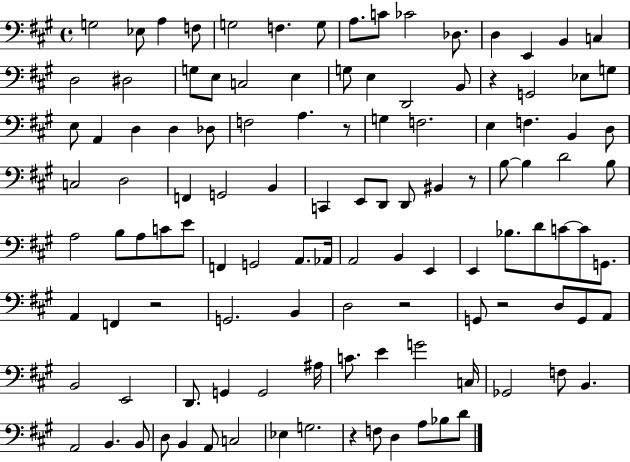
X:1
T:
M:C
L:1/8
K:A clef=bass
=G,4 _E, A,2 =F, | =G,4 =F,3 =G, | A,3/2 =C _C4 _D,3/2 | D,2 E,,2 B,,2 =C,2 |
D,4 ^D,4 | =G, E, =C,4 E,2 | =G, E,2 D,,4 B,, | z2 =G,,4 _E, =G, |
E, A,,2 D,2 D,2 _D, | =F,4 A,3 z | =G,2 =F,6 | E,2 =F,3 B,,2 D, |
=C,4 D,4 | =F,,2 =G,,4 B,,2 | =C,,2 E,, D,, D,, ^B,,2 z | B,- B,2 D4 B, |
A,4 B, A, =C E | =F,,2 =G,,4 A,,3/2 _A,,/2 | A,,4 B,,2 E,,2 | E,,2 _B,3/2 D =C- =C =G,,3/2 |
A,,2 =F,,2 z4 | =G,,6 B,,2 | D,4 z4 | =G,, z4 D, =G,, A,, |
B,,4 E,,4 | D,,3/2 =G,,2 =G,,4 ^A,/2 | =C3/2 E2 =G4 =C,/2 | _G,,4 =F, B,,3 |
A,,4 B,,3 B,, | D, B,,2 A,, =C,4 | _E,2 =G,6 | z2 =F, D,2 A, _B, D |]